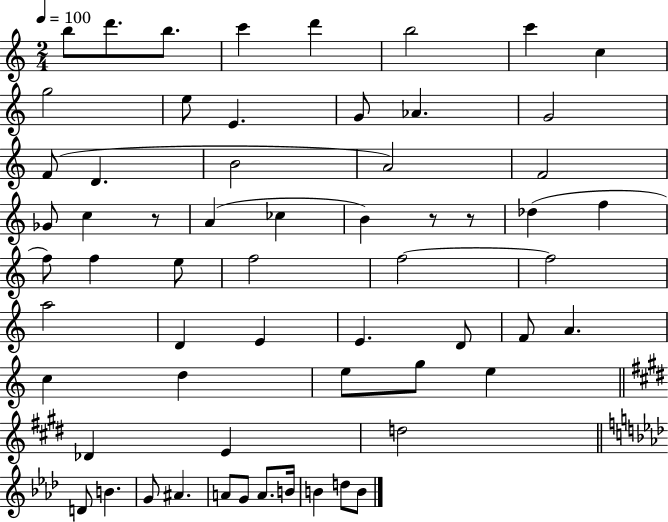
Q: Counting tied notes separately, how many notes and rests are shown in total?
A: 61